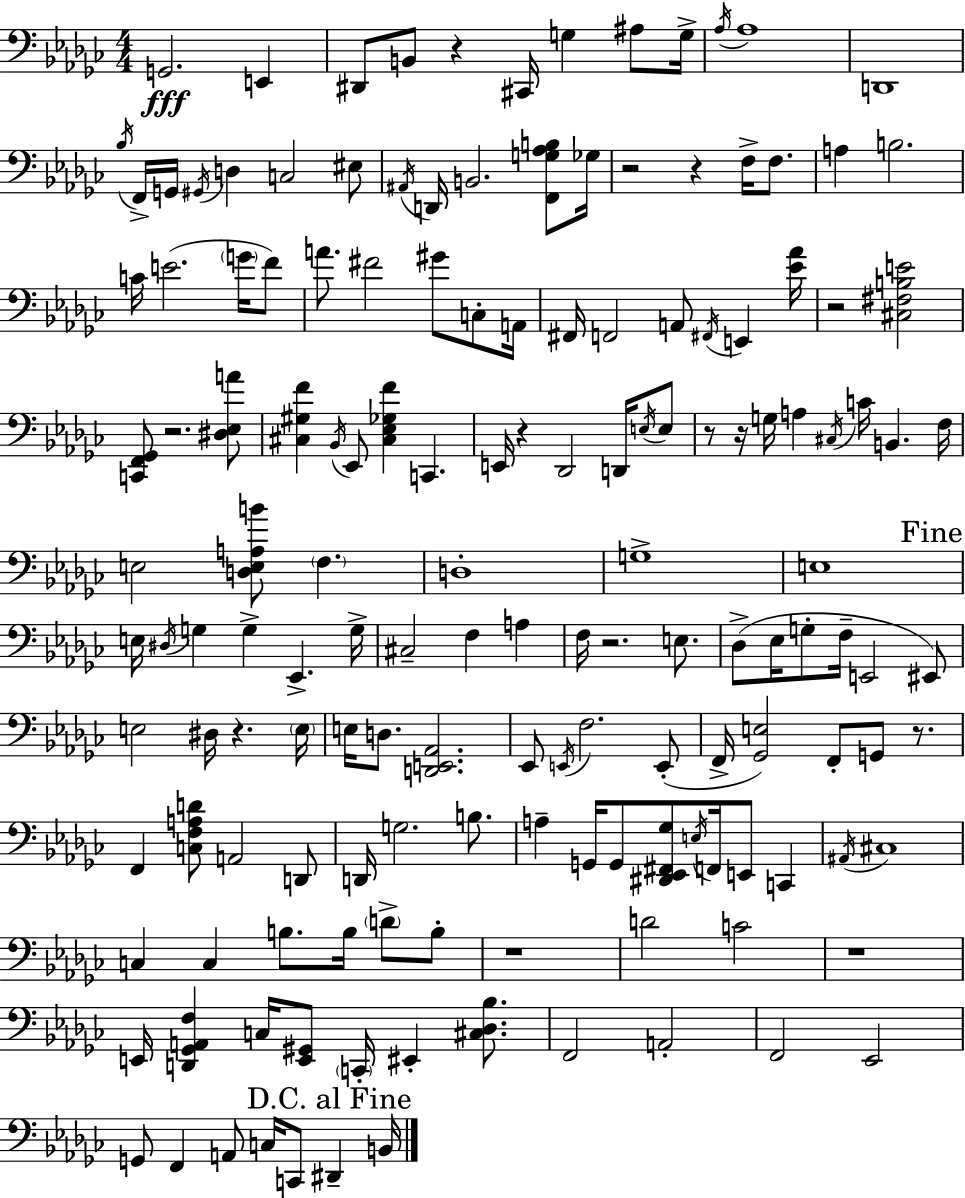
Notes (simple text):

G2/h. E2/q D#2/e B2/e R/q C#2/s G3/q A#3/e G3/s {Ab3/s} Ab3/w D2/w {Bb3/s} F2/s G2/s {G#2/s} D3/q C3/h E#3/e {A#2/s} D2/s B2/h. [F2,G3,Ab3,B3]/e Gb3/s R/h R/q F3/s F3/e. A3/q B3/h. C4/s E4/h. G4/s F4/e A4/e. F#4/h G#4/e C3/e A2/s F#2/s F2/h A2/e {F#2/s} E2/q [Eb4,Ab4]/s R/h [C#3,F#3,B3,E4]/h [C2,F2,Gb2]/e R/h. [D#3,Eb3,A4]/e [C#3,G#3,F4]/q {Bb2/s} Eb2/e [C#3,Eb3,Gb3,F4]/q C2/q. E2/s R/q Db2/h D2/s {E3/s} E3/e R/e R/s G3/s A3/q {C#3/s} C4/s B2/q. F3/s E3/h [D3,E3,A3,B4]/e F3/q. D3/w G3/w E3/w E3/s {D#3/s} G3/q G3/q Eb2/q. G3/s C#3/h F3/q A3/q F3/s R/h. E3/e. Db3/e Eb3/s G3/e F3/s E2/h E#2/e E3/h D#3/s R/q. E3/s E3/s D3/e. [D2,E2,Ab2]/h. Eb2/e {E2/s} F3/h. E2/e F2/s [Gb2,E3]/h F2/e G2/e R/e. F2/q [C3,F3,A3,D4]/e A2/h D2/e D2/s G3/h. B3/e. A3/q G2/s G2/e [D#2,Eb2,F#2,Gb3]/e {E3/s} F2/s E2/e C2/q {A#2/s} C#3/w C3/q C3/q B3/e. B3/s D4/e B3/e R/w D4/h C4/h R/w E2/s [D2,Gb2,A2,F3]/q C3/s [E2,G#2]/e C2/s E#2/q [C#3,Db3,Bb3]/e. F2/h A2/h F2/h Eb2/h G2/e F2/q A2/e C3/s C2/e D#2/q B2/s